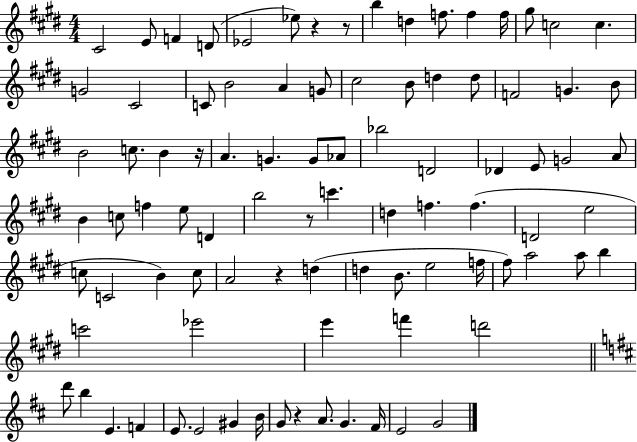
{
  \clef treble
  \numericTimeSignature
  \time 4/4
  \key e \major
  cis'2 e'8 f'4 d'8( | ees'2 ees''8) r4 r8 | b''4 d''4 f''8. f''4 f''16 | gis''8 c''2 c''4. | \break g'2 cis'2 | c'8 b'2 a'4 g'8 | cis''2 b'8 d''4 d''8 | f'2 g'4. b'8 | \break b'2 c''8. b'4 r16 | a'4. g'4. g'8 aes'8 | bes''2 d'2 | des'4 e'8 g'2 a'8 | \break b'4 c''8 f''4 e''8 d'4 | b''2 r8 c'''4. | d''4 f''4. f''4.( | d'2 e''2 | \break c''8 c'2 b'4) c''8 | a'2 r4 d''4( | d''4 b'8. e''2 f''16 | fis''8) a''2 a''8 b''4 | \break c'''2 ees'''2 | e'''4 f'''4 d'''2 | \bar "||" \break \key d \major d'''8 b''4 e'4. f'4 | e'8. e'2 gis'4 b'16 | g'8 r4 a'8. g'4. fis'16 | e'2 g'2 | \break \bar "|."
}